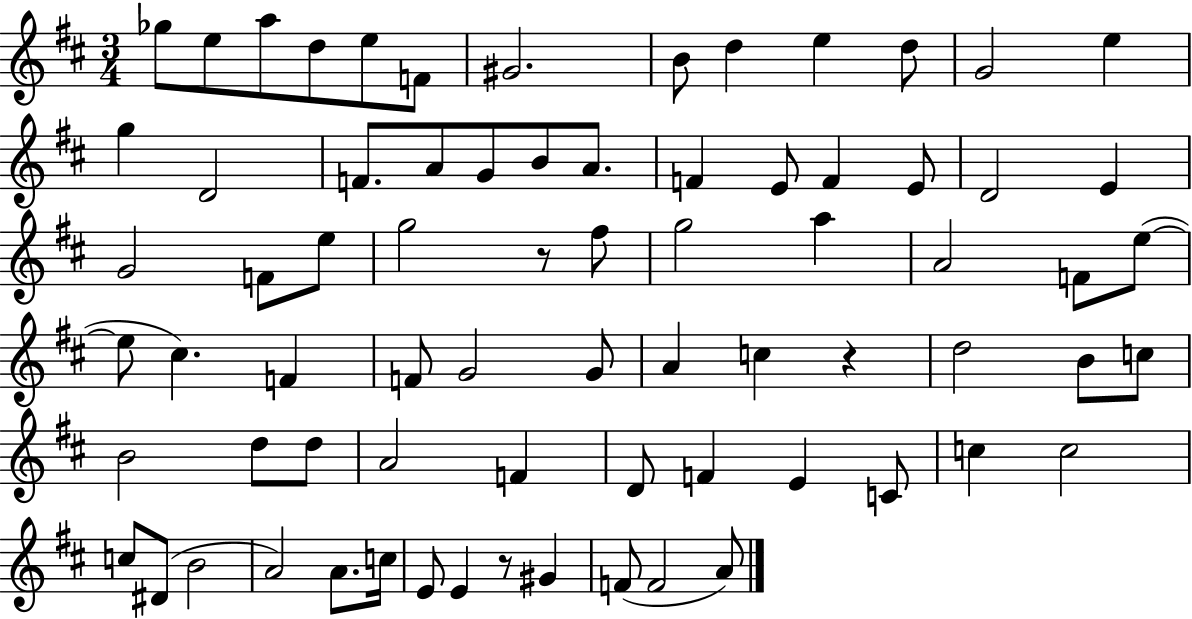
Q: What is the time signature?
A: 3/4